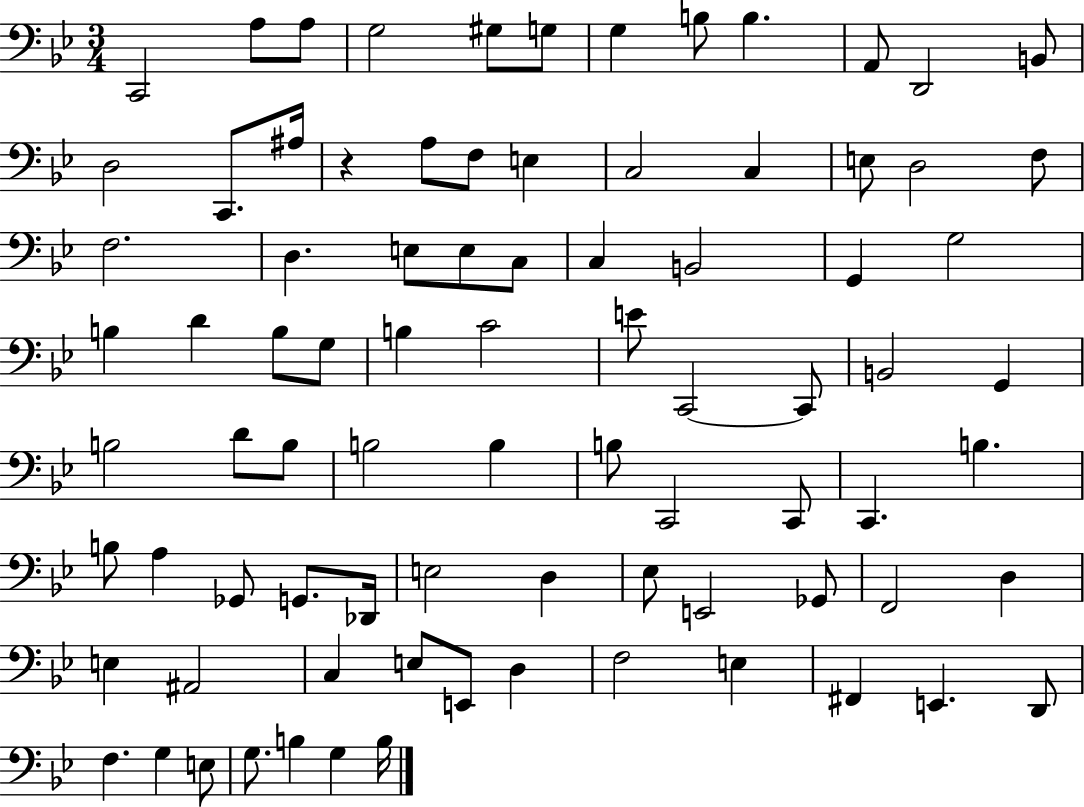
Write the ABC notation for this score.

X:1
T:
M:3/4
L:1/8
K:Bb clef=bass
C,,4 A, A, | G,4 ^G, =G, | G,2 =B, =B,3 | A,, D,,4 =B,, |
D,4 C,,3/2 ^A,/2 | z2 A, F, =E,2 | C,4 C,2 | =E, D,4 F, |
F,6 | D,3 =E, =E, C, | C,2 =B,,4 | G,,2 G,4 |
=B,2 D2 =B, G, | =B,2 C4 | =E C,,4- C,, | =B,,4 G,,2 |
=B,4 D =B, | =B,4 =B,2 | =B, C,,4 C,, | C,,3 =B,3 |
=B, A,2 _G,, =G,,3/2 _D,,/2 | =E,4 D,2 | E, =E,,4 _G,, | F,,4 D,2 |
=E,2 ^A,,4 | C,2 =E, =E,, D,2 | F,4 =E,2 | ^F,,2 =E,,3 D,, |
F,3 G,2 =E, | G,3/2 =B,2 G,2 =B,/2 |]